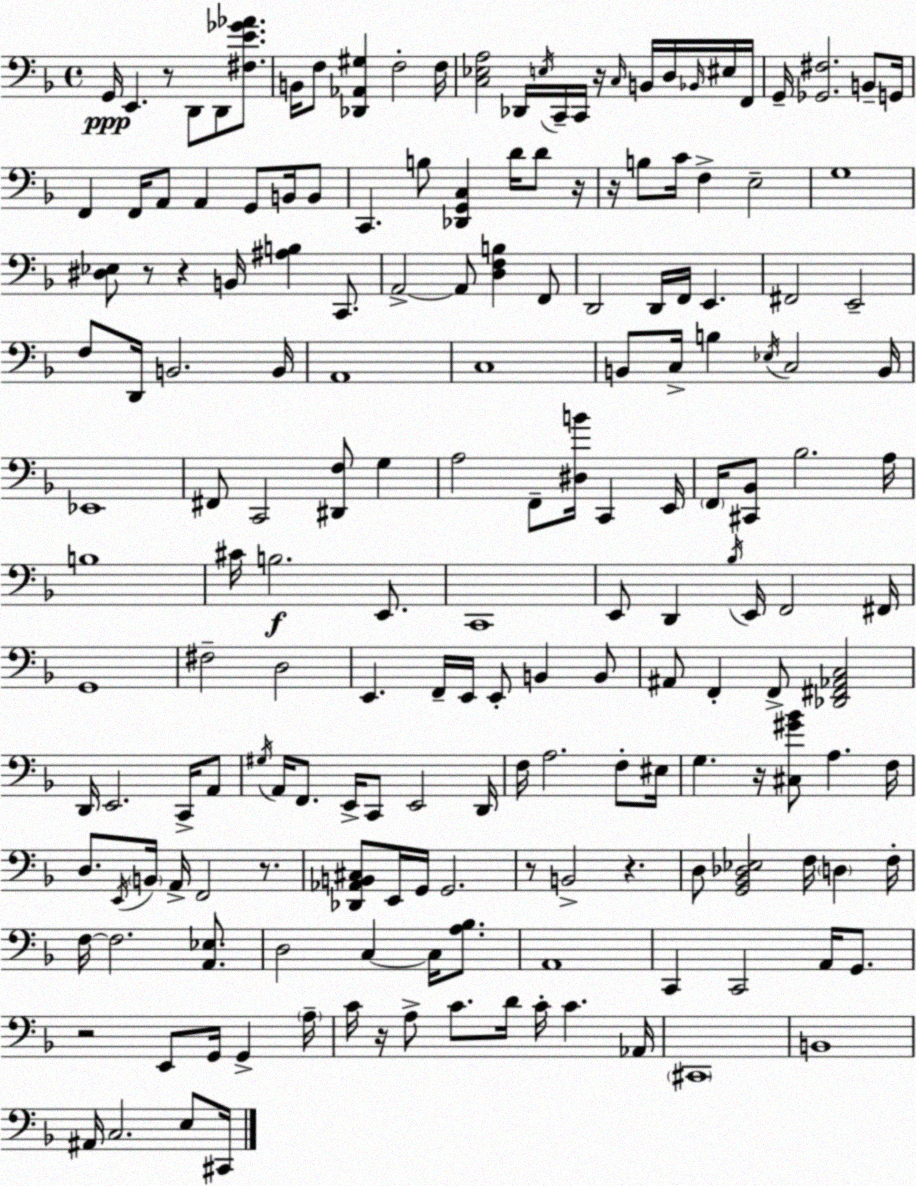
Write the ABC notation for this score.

X:1
T:
M:C
L:1/8
K:Dm clef=bass
!ppp!G,,/2 E,,3 z D,, D,, [^F,E_G_A]3/2 | =B,,/2 F, [_D,,_A,,^G,]2 .F,4 F,/2 | [C,_E,A,]4 _D,,/2 {/=E,/2} !tenuto!C,,/2 C,,/2 z/2 {C,/2} =B,,/2 =D,/2 {_B,,/2} ^E,/2 F,,/2 | !tenuto!G,,/2 [_G,,^F,]6 !tenuto!=B,, =G,,/2 |
F,,2 F,,/2 A,, A,,2 G,, =B,,/2 =B,, | C,,3 =B, [_D,,G,,C,]2 =D/2 =D z/2 | z/2 =B, C/2 !accent!F,2 !tenuto!E,4 | G,8 |
[^D,_E,] z z2 =B,,/2 [^A,=B,]2 C,,3/2 | !accent!A,,4- A,, [D,F,=B,]2 F,, | D,,4 D,,/2 F,,/2 E,,3 | ^F,,4 !tenuto!E,,4 |
F, D,,/2 =B,,6 =B,,/2 | A,,8 | C,8 | =B,, !accent!C,/2 =B,2 {/_E,/2} C,4 =B,,/2 |
_E,,8 | ^F,, C,,4 [^D,,=F,] G,2 | A,4 !tenuto!F,, [^D,=B]/2 C,,2 E,,/2 | F,,/2 [^C,,B,,] B,6 A,/2 |
=B,8 | ^C/2 !f!=B,6 E,,3/2 | C,,8 | E,, D,,2 {/B,/2} E,,/2 F,,4 ^F,,/2 |
G,,8 | !tenuto!^F,4 D,4 | E,,3 !tenuto!F,,/2 E,,/2 .E,, =B,,2 =B,, | ^A,, .F,,2 !accent!F,, [_D,,^F,,_A,,C,]4 |
D,,/2 E,,6 !accent!C,,/2 A,, | {/^G,/2} A,,/2 F,,3/2 !accent!E,,/2 C,, E,,4 D,,/2 | F,/2 A,6 .F, ^E,/2 | G,3 z/2 [^C,^GB] A,3 F,/2 |
D,3/2 {/E,,/2} =B,,/2 !accent!A,,/2 F,,4 z3/2 | [_D,,_A,,=B,,^C,] E,,/2 G,,/2 G,,6 | z !accent!=B,,4 z3 | D, [G,,B,,_D,_E,]4 F,/2 =D,2 .F,/2 |
F,/2- F,6 [A,,_E,]3/2 | D,4 C,2- C,/2 [A,B,]3/2 | A,,8 | C,,2 C,,4 A,,/2 G,,3/2 |
z4 E,, G,,/2 !accent!G,,2 !tenuto!A,/2 | C/2 z/2 !accent!A, C3/2 D/2 .C/2 C3 _A,,/2 | ^C,,8 | =B,,8 |
^A,,/2 C,6 E, ^C,,/2 |]